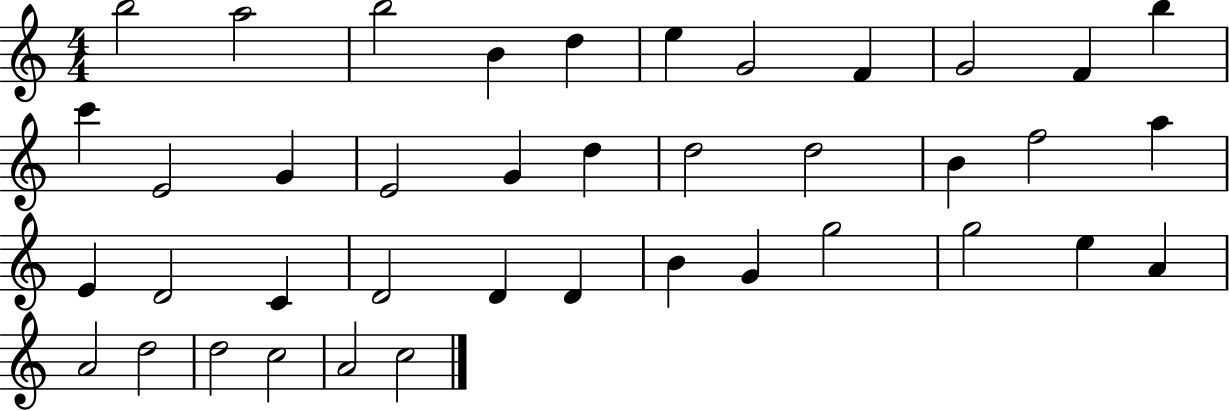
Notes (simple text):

B5/h A5/h B5/h B4/q D5/q E5/q G4/h F4/q G4/h F4/q B5/q C6/q E4/h G4/q E4/h G4/q D5/q D5/h D5/h B4/q F5/h A5/q E4/q D4/h C4/q D4/h D4/q D4/q B4/q G4/q G5/h G5/h E5/q A4/q A4/h D5/h D5/h C5/h A4/h C5/h